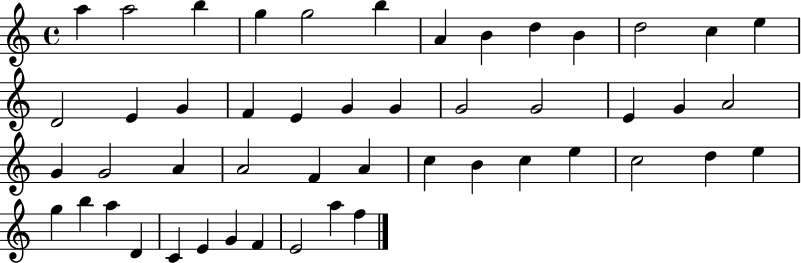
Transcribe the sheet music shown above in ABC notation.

X:1
T:
M:C
L:1/8
K:C
a2 a4 b2 | g2 g4 b2 | A2 B2 d2 B2 | d4 c2 e2 |
D4 E2 G2 | F2 E2 G2 G2 | G4 G4 | E2 G2 A4 |
G2 G4 A2 | A4 F2 A2 | c2 B2 c2 e2 | c4 d2 e2 |
g2 b2 a2 D2 | C2 E2 G2 F2 | E4 a2 f2 |]